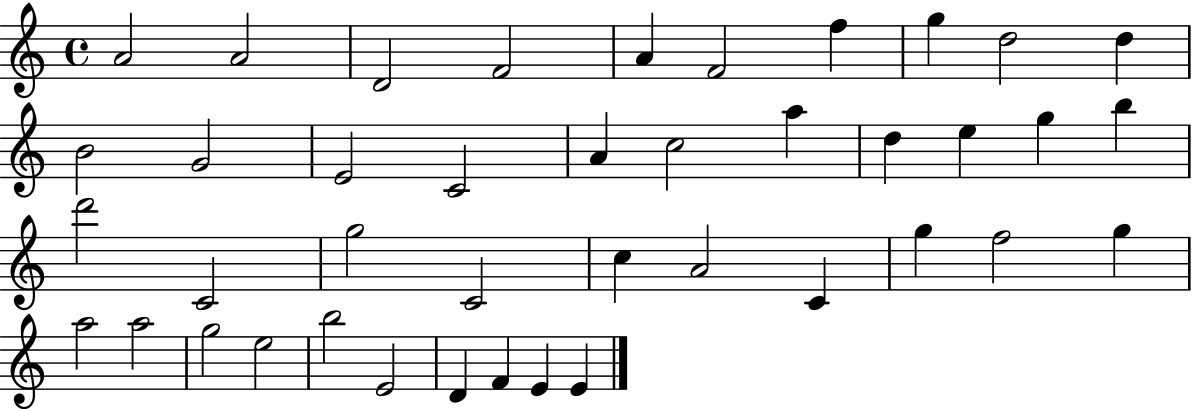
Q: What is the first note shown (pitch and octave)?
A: A4